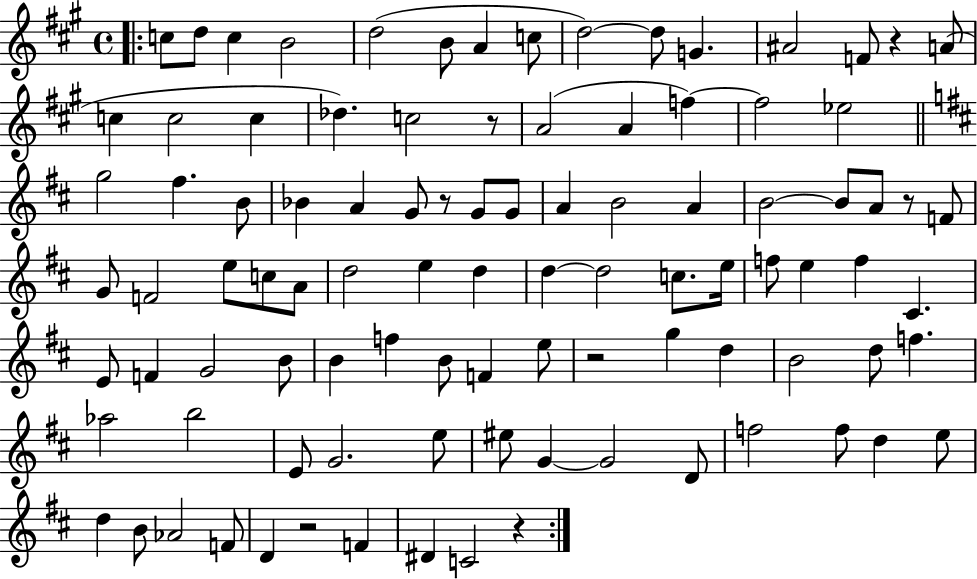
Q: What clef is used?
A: treble